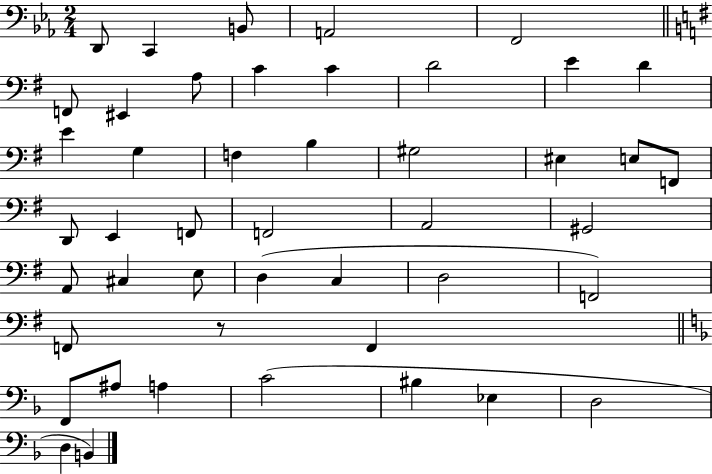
D2/e C2/q B2/e A2/h F2/h F2/e E#2/q A3/e C4/q C4/q D4/h E4/q D4/q E4/q G3/q F3/q B3/q G#3/h E#3/q E3/e F2/e D2/e E2/q F2/e F2/h A2/h G#2/h A2/e C#3/q E3/e D3/q C3/q D3/h F2/h F2/e R/e F2/q F2/e A#3/e A3/q C4/h B#3/q Eb3/q D3/h D3/q B2/q